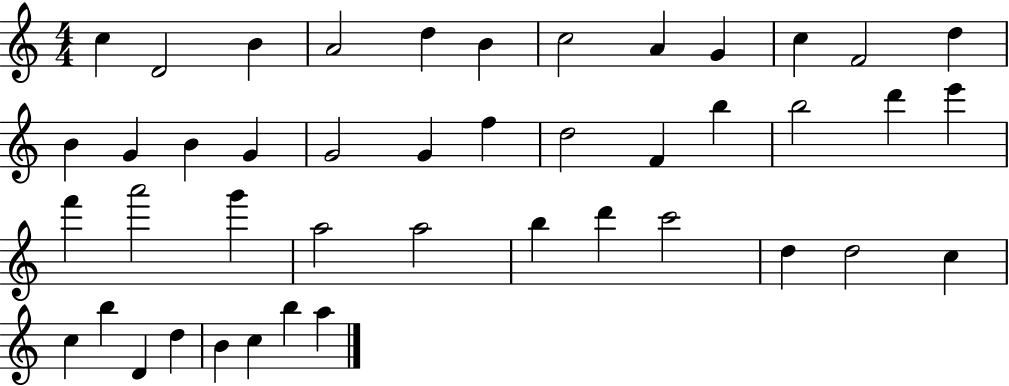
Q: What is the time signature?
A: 4/4